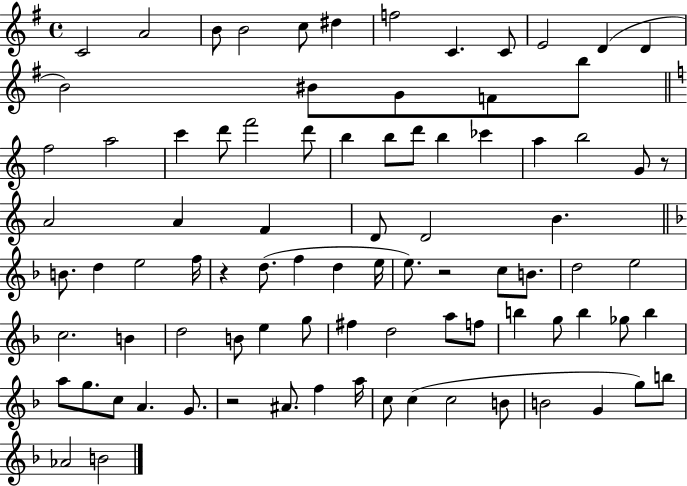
C4/h A4/h B4/e B4/h C5/e D#5/q F5/h C4/q. C4/e E4/h D4/q D4/q B4/h B#4/e G4/e F4/e B5/e F5/h A5/h C6/q D6/e F6/h D6/e B5/q B5/e D6/e B5/q Cb6/q A5/q B5/h G4/e R/e A4/h A4/q F4/q D4/e D4/h B4/q. B4/e. D5/q E5/h F5/s R/q D5/e. F5/q D5/q E5/s E5/e. R/h C5/e B4/e. D5/h E5/h C5/h. B4/q D5/h B4/e E5/q G5/e F#5/q D5/h A5/e F5/e B5/q G5/e B5/q Gb5/e B5/q A5/e G5/e. C5/e A4/q. G4/e. R/h A#4/e. F5/q A5/s C5/e C5/q C5/h B4/e B4/h G4/q G5/e B5/e Ab4/h B4/h